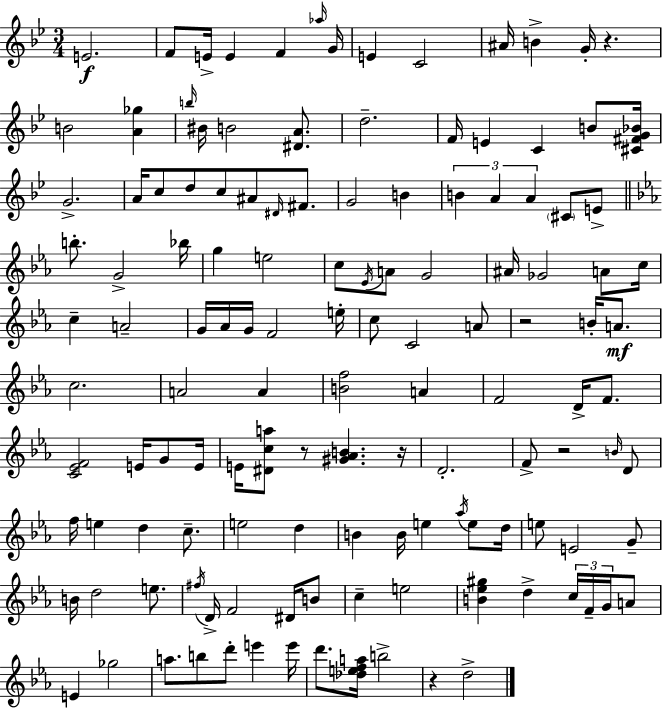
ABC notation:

X:1
T:
M:3/4
L:1/8
K:Bb
!f!=E6 | F !accent!=E/2 =E2 F2 {_a/2} G/2 | =E2 C4 | ^A/2 !accent!=B2 .G/2 z3 |
=B4 [A_g]2 | {=b/2} ^B/2 =B4 [^DA]3/2 | !tenuto!d6 | F/2 =E2 C2 =B [^C^FG_B]/2 |
!accent!G6 | A/2 c d c ^A {^D/2} ^F3/2 | G4 =B2 | (3=B2 A2 A2 ^C !accent!=E ||
K:Eb
.=b3/2 !accent!G4 _b/2 | g2 =e4 | c {/E/2} =A G4 | ^A/2 _G4 =A c/2 |
!tenuto!c2 !tenuto!=A4 | G/2 A/2 G/2 F4 .=e/2 | c C4 =A | z4 .=B/2 !mf!=A3/2 |
c6 | =A4 =A2 | [=Bf]4 =A2 | F4 !accent!D/2 F3/2 |
[CEF]4 =E/2 G =E/2 | =E/2 [^Dc=a] z [^G_A=B]3 z/2 | .D6 | !accent!F z4 {=B/2} D |
f/2 =e2 d2 !tenuto!c3/2 | =e4 d2 | =B2 =B/2 =e2 {/a/2} =e d/2 | =e =E4 !tenuto!G |
=B/2 d4 =e3/2 | {/^f/2} !accent!D/2 =F4 ^D/2 =B | !tenuto!c2 =e4 | [=Be^g]2 !accent!d2 (3c/2 !tenuto!F/2 =G/2 =A |
=E2 _g4 | =a3/2 =b .d' =e'2 =e'/2 | d'3/2 [_d=ef=a]/2 !accent!=b4 | z2 !accent!d4 |]